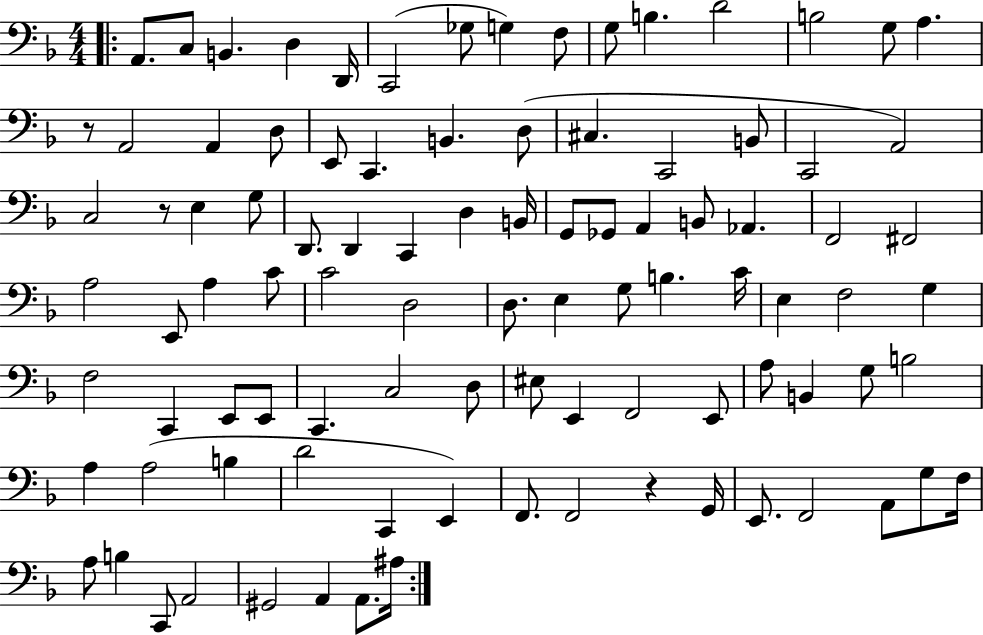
{
  \clef bass
  \numericTimeSignature
  \time 4/4
  \key f \major
  \repeat volta 2 { \bar ".|:" a,8. c8 b,4. d4 d,16 | c,2( ges8 g4) f8 | g8 b4. d'2 | b2 g8 a4. | \break r8 a,2 a,4 d8 | e,8 c,4. b,4. d8( | cis4. c,2 b,8 | c,2 a,2) | \break c2 r8 e4 g8 | d,8. d,4 c,4 d4 b,16 | g,8 ges,8 a,4 b,8 aes,4. | f,2 fis,2 | \break a2 e,8 a4 c'8 | c'2 d2 | d8. e4 g8 b4. c'16 | e4 f2 g4 | \break f2 c,4 e,8 e,8 | c,4. c2 d8 | eis8 e,4 f,2 e,8 | a8 b,4 g8 b2 | \break a4 a2( b4 | d'2 c,4 e,4) | f,8. f,2 r4 g,16 | e,8. f,2 a,8 g8 f16 | \break a8 b4 c,8 a,2 | gis,2 a,4 a,8. ais16 | }
}